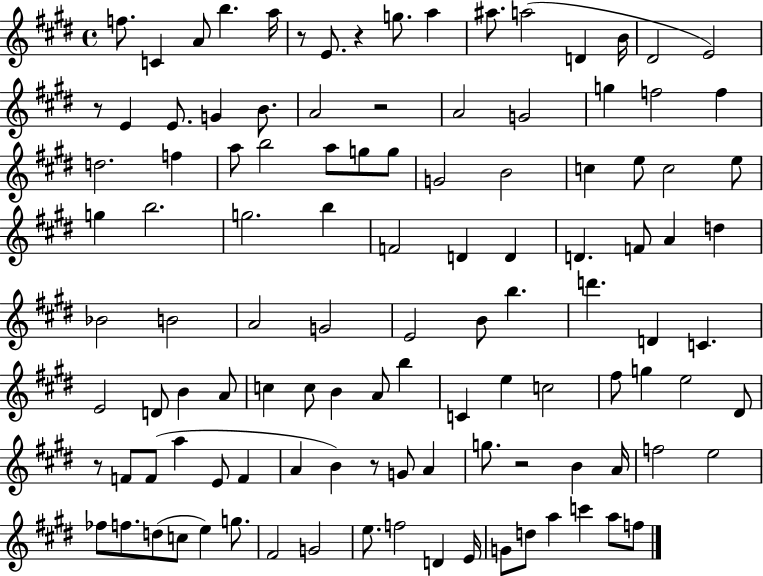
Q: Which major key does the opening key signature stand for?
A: E major